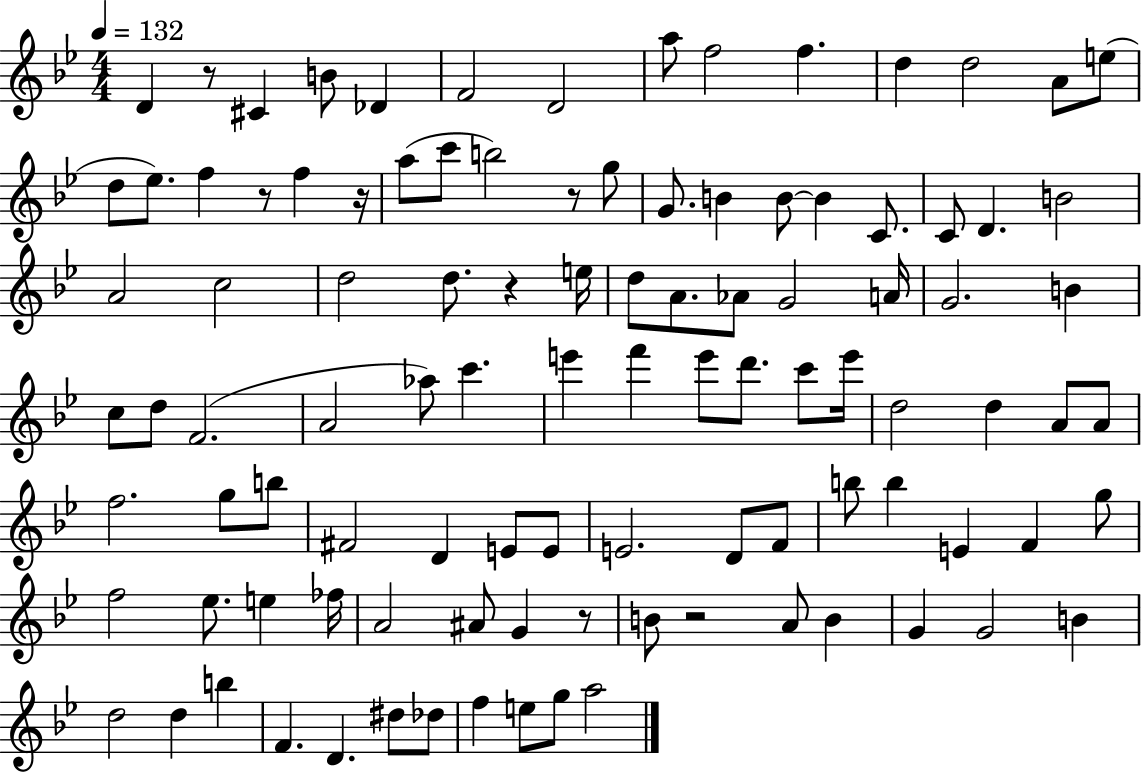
D4/q R/e C#4/q B4/e Db4/q F4/h D4/h A5/e F5/h F5/q. D5/q D5/h A4/e E5/e D5/e Eb5/e. F5/q R/e F5/q R/s A5/e C6/e B5/h R/e G5/e G4/e. B4/q B4/e B4/q C4/e. C4/e D4/q. B4/h A4/h C5/h D5/h D5/e. R/q E5/s D5/e A4/e. Ab4/e G4/h A4/s G4/h. B4/q C5/e D5/e F4/h. A4/h Ab5/e C6/q. E6/q F6/q E6/e D6/e. C6/e E6/s D5/h D5/q A4/e A4/e F5/h. G5/e B5/e F#4/h D4/q E4/e E4/e E4/h. D4/e F4/e B5/e B5/q E4/q F4/q G5/e F5/h Eb5/e. E5/q Fb5/s A4/h A#4/e G4/q R/e B4/e R/h A4/e B4/q G4/q G4/h B4/q D5/h D5/q B5/q F4/q. D4/q. D#5/e Db5/e F5/q E5/e G5/e A5/h